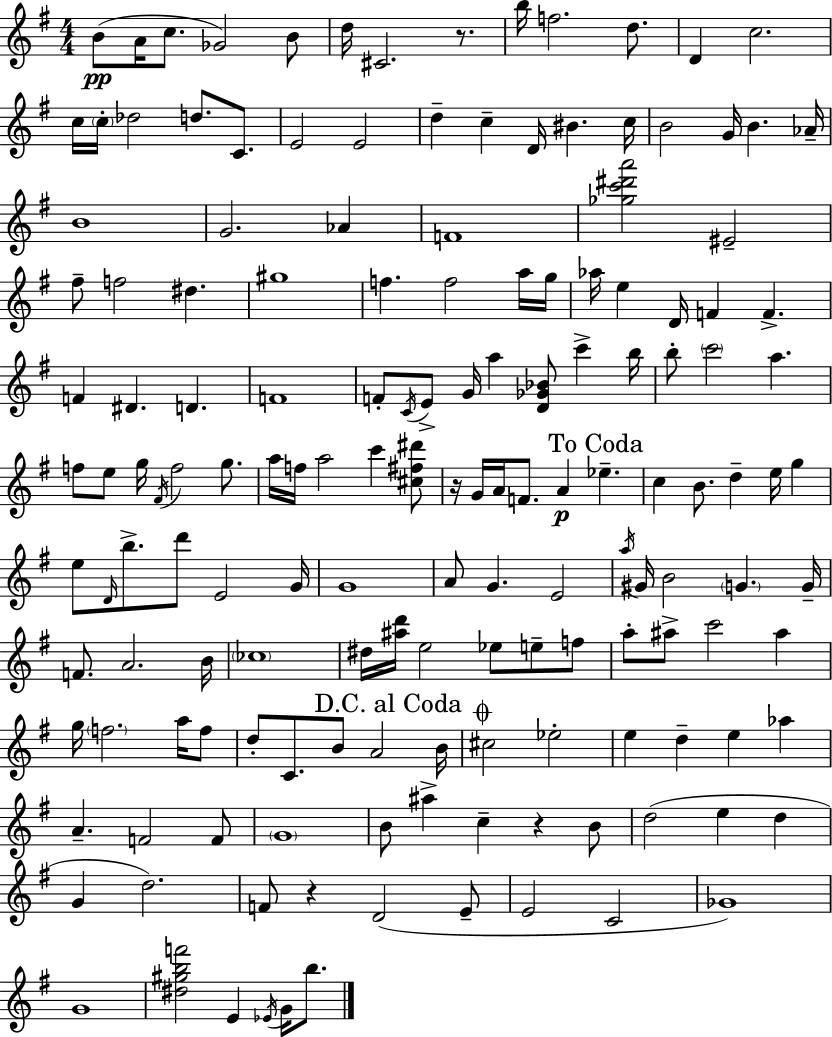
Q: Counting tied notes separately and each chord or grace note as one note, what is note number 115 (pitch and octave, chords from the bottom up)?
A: A5